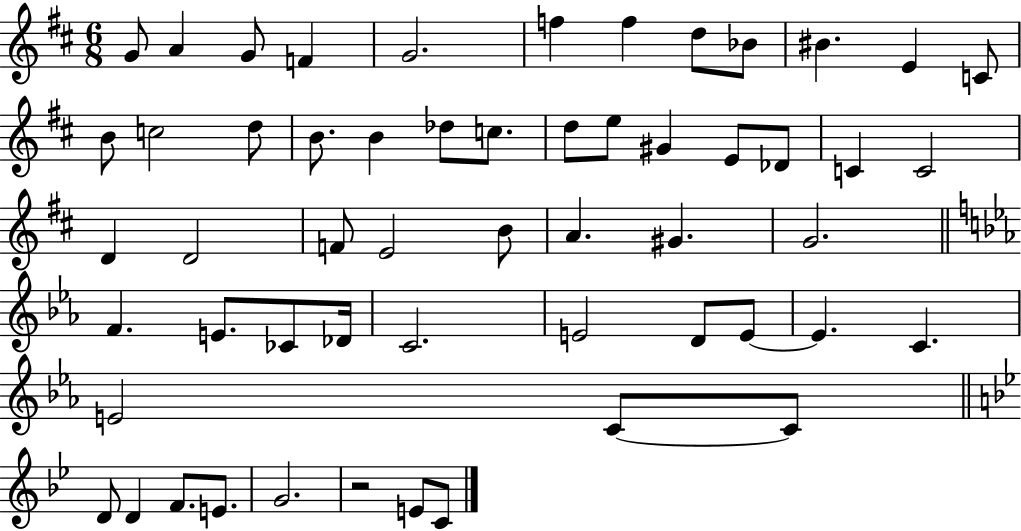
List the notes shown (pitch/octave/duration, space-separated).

G4/e A4/q G4/e F4/q G4/h. F5/q F5/q D5/e Bb4/e B#4/q. E4/q C4/e B4/e C5/h D5/e B4/e. B4/q Db5/e C5/e. D5/e E5/e G#4/q E4/e Db4/e C4/q C4/h D4/q D4/h F4/e E4/h B4/e A4/q. G#4/q. G4/h. F4/q. E4/e. Cb4/e Db4/s C4/h. E4/h D4/e E4/e E4/q. C4/q. E4/h C4/e C4/e D4/e D4/q F4/e. E4/e. G4/h. R/h E4/e C4/e